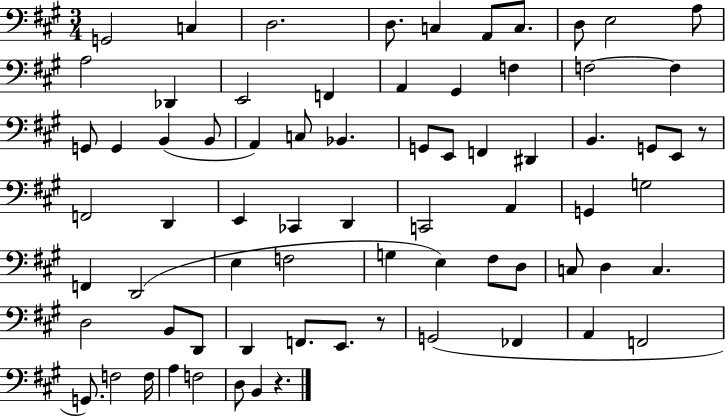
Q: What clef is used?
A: bass